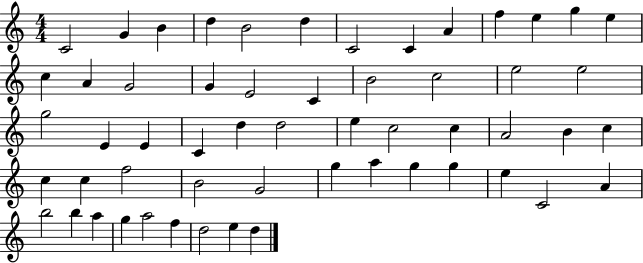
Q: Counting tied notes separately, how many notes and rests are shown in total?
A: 56